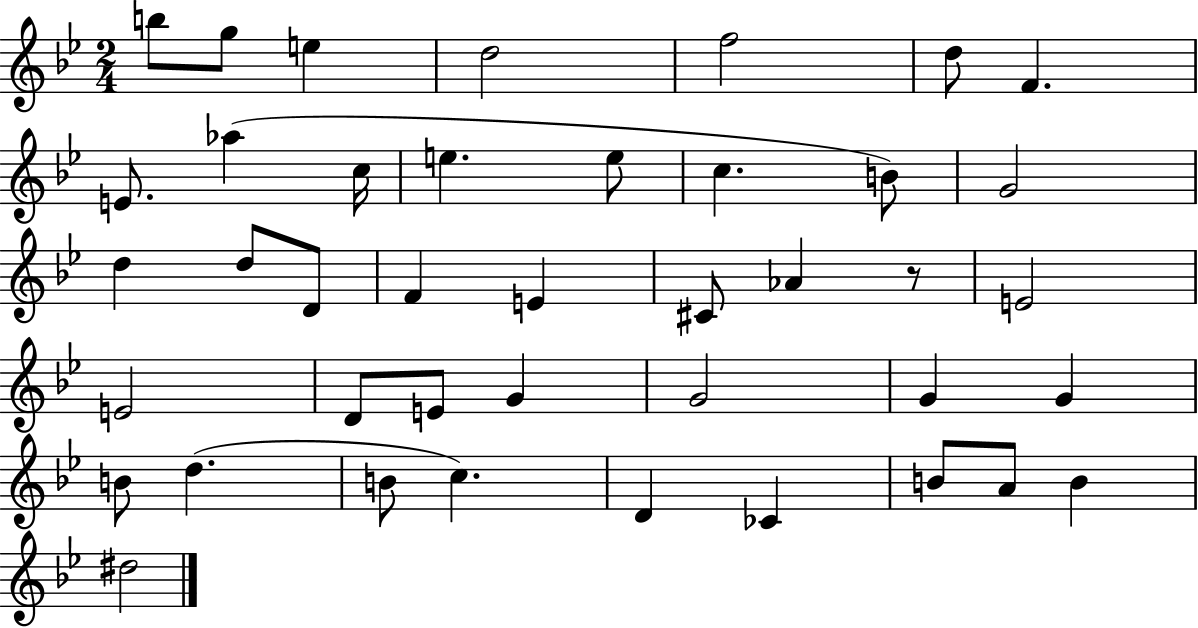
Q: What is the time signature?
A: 2/4